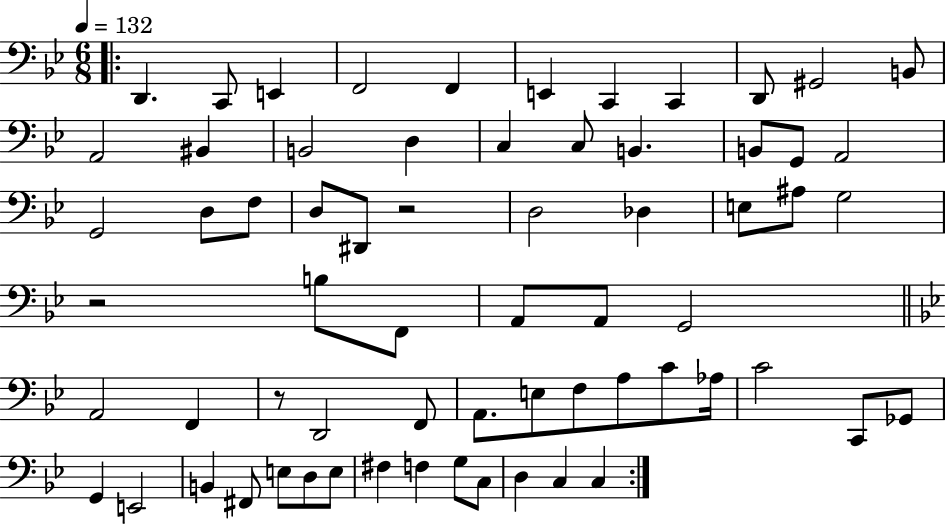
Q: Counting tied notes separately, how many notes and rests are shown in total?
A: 66